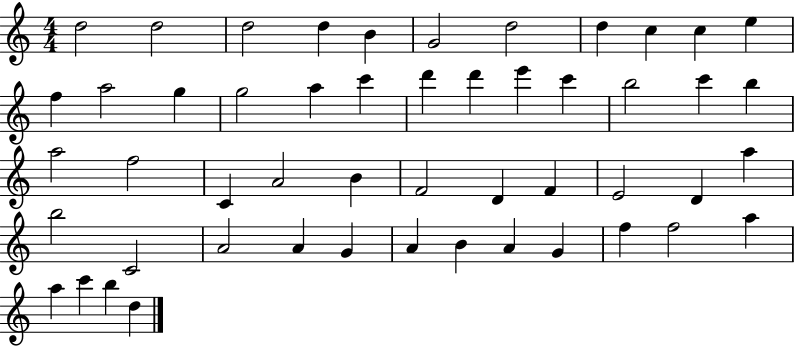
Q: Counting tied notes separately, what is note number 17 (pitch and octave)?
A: C6